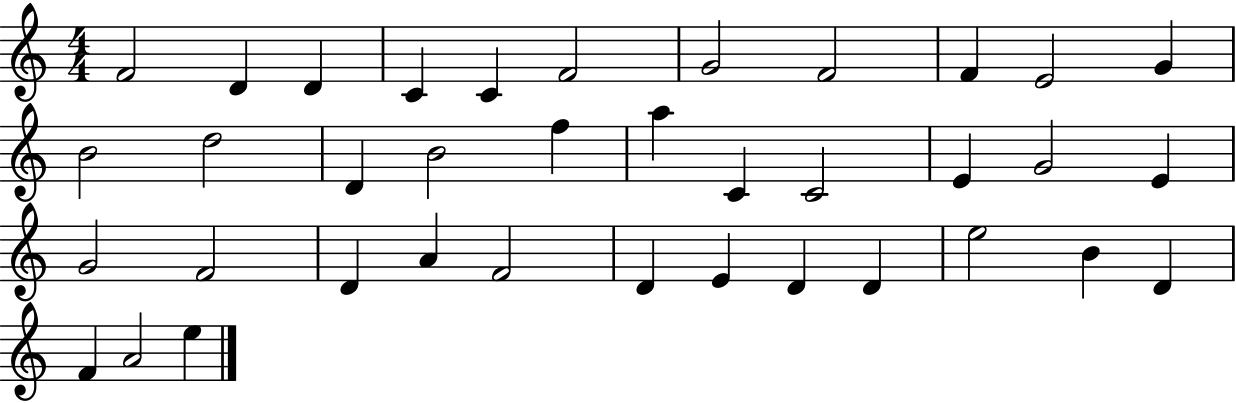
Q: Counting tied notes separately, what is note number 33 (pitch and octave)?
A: B4